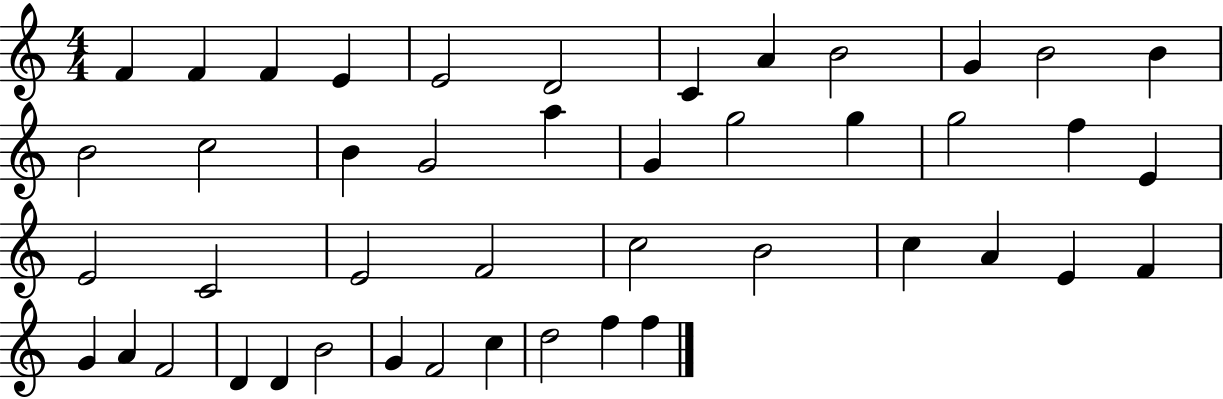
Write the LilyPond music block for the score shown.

{
  \clef treble
  \numericTimeSignature
  \time 4/4
  \key c \major
  f'4 f'4 f'4 e'4 | e'2 d'2 | c'4 a'4 b'2 | g'4 b'2 b'4 | \break b'2 c''2 | b'4 g'2 a''4 | g'4 g''2 g''4 | g''2 f''4 e'4 | \break e'2 c'2 | e'2 f'2 | c''2 b'2 | c''4 a'4 e'4 f'4 | \break g'4 a'4 f'2 | d'4 d'4 b'2 | g'4 f'2 c''4 | d''2 f''4 f''4 | \break \bar "|."
}